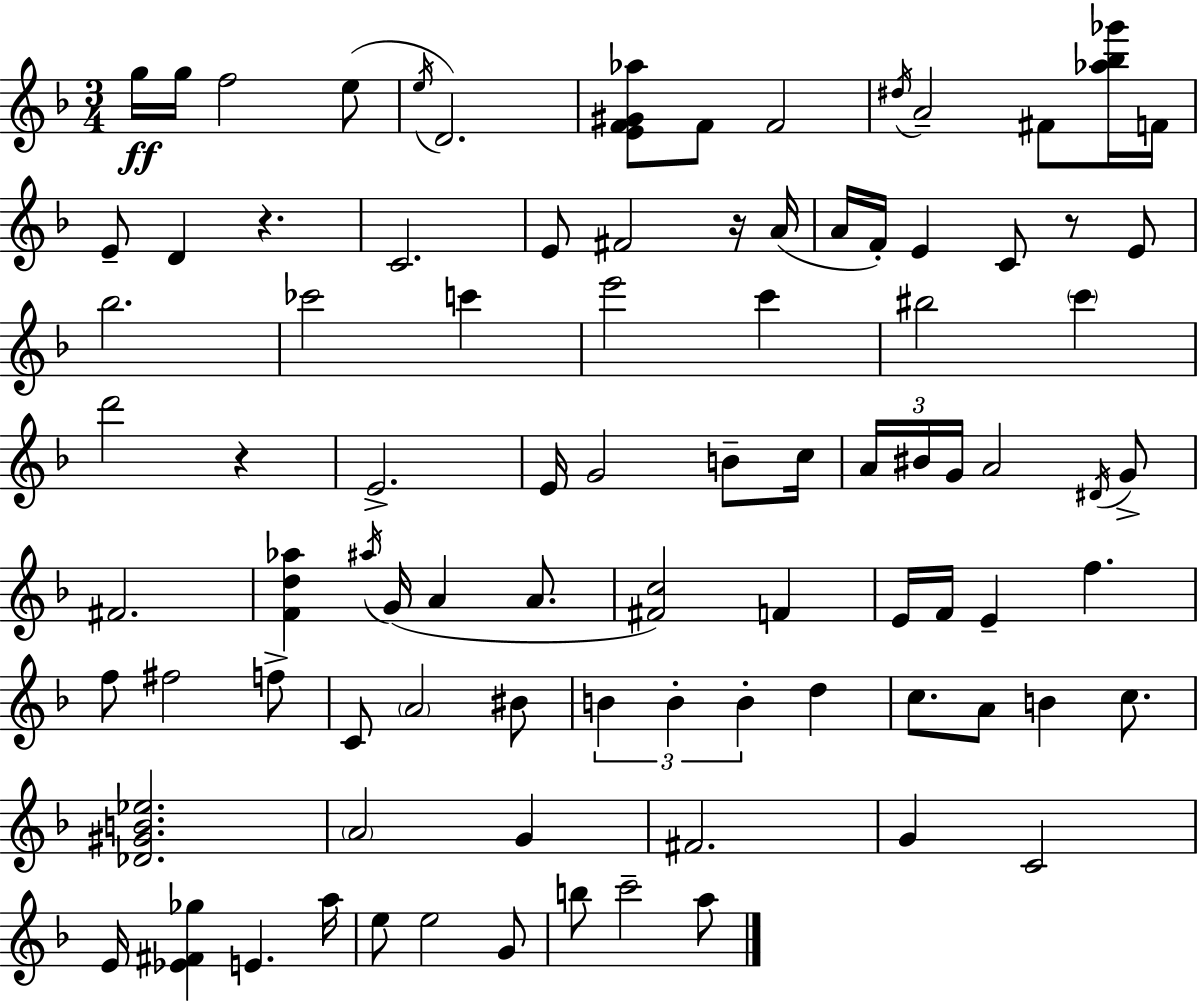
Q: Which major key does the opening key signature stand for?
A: F major